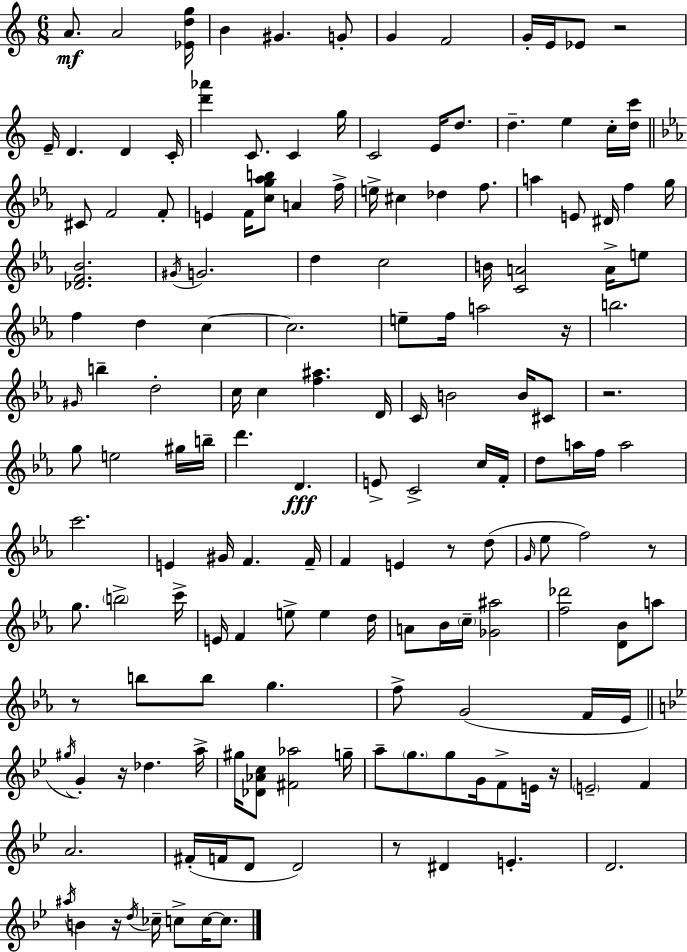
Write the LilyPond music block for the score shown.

{
  \clef treble
  \numericTimeSignature
  \time 6/8
  \key c \major
  a'8.\mf a'2 <ees' d'' g''>16 | b'4 gis'4. g'8-. | g'4 f'2 | g'16-. e'16 ees'8 r2 | \break e'16-- d'4. d'4 c'16-. | <d''' aes'''>4 c'8. c'4 g''16 | c'2 e'16 d''8. | d''4.-- e''4 c''16-. <d'' c'''>16 | \break \bar "||" \break \key ees \major cis'8 f'2 f'8-. | e'4 f'16 <c'' g'' aes'' b''>8 a'4 f''16-> | e''16-> cis''4 des''4 f''8. | a''4 e'8 dis'16 f''4 g''16 | \break <des' f' bes'>2. | \acciaccatura { gis'16 } g'2. | d''4 c''2 | b'16 <c' a'>2 a'16-> e''8 | \break f''4 d''4 c''4~ | c''2. | e''8-- f''16 a''2 r16 | b''2. | \break \grace { gis'16 } b''4-- d''2-. | c''16 c''4 <f'' ais''>4. d'16 | c'16 b'2 b'16 cis'8 | r2. | \break g''8 e''2 gis''16 b''16-- | d'''4. d'4.\fff | e'8-> c'2-> c''16 f'16-. | d''8 a''16 f''16 a''2 | \break c'''2. | e'4 gis'16 f'4. f'16-- | f'4 e'4 r8 d''8( | \grace { g'16 } ees''8 f''2) r8 | \break g''8. \parenthesize b''2-> c'''16-> | e'16 f'4 e''8-> e''4 d''16 | a'8 bes'16 \parenthesize c''16-- <ges' ais''>2 | <f'' des'''>2 <d' bes'>8 a''8 | \break r8 b''8 b''8 g''4. | f''8-> g'2( f'16 ees'16 | \bar "||" \break \key g \minor \acciaccatura { gis''16 }) g'4-. r16 des''4. a''16-> | gis''16 <des' aes' c''>8 <fis' aes''>2 g''16-- | a''8-- \parenthesize g''8. g''8 g'16 f'8-> e'16 r16 | \parenthesize e'2-- f'4 | \break a'2. | fis'16-.( f'16 d'8 d'2) | r8 dis'4 e'4.-. | d'2. | \break \acciaccatura { ais''16 } b'4 r16 \acciaccatura { d''16 } ces''16-- c''8-> c''16~ c''8. | \bar "|."
}